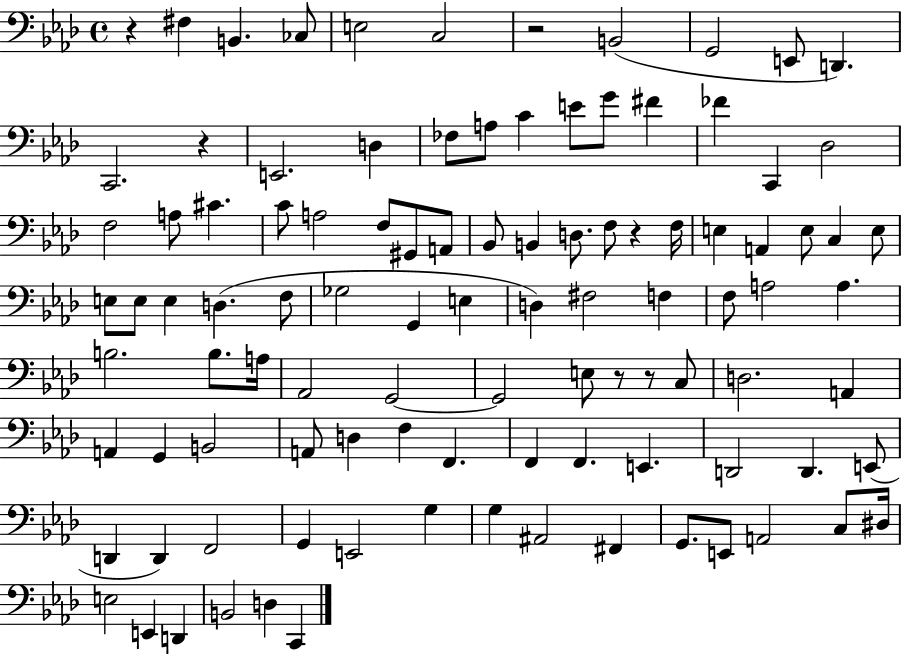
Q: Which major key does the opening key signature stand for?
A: Ab major